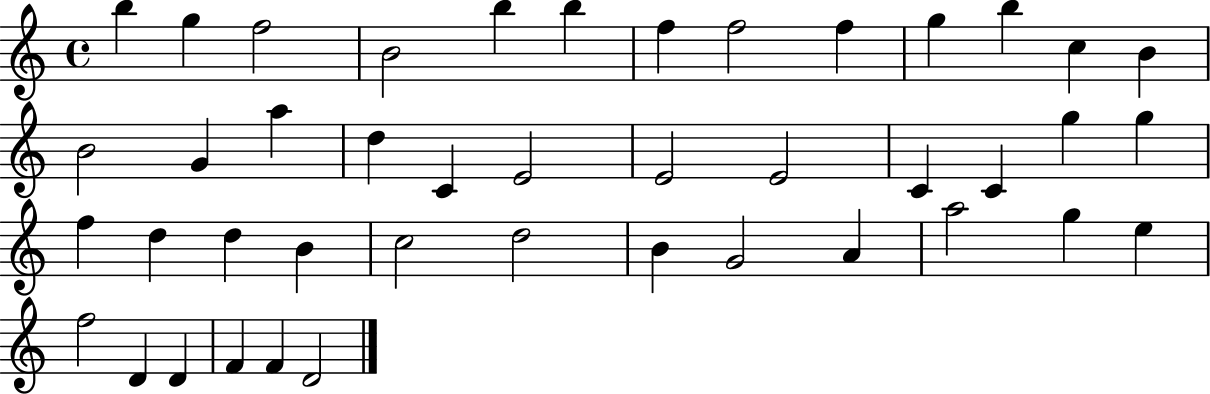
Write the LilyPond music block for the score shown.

{
  \clef treble
  \time 4/4
  \defaultTimeSignature
  \key c \major
  b''4 g''4 f''2 | b'2 b''4 b''4 | f''4 f''2 f''4 | g''4 b''4 c''4 b'4 | \break b'2 g'4 a''4 | d''4 c'4 e'2 | e'2 e'2 | c'4 c'4 g''4 g''4 | \break f''4 d''4 d''4 b'4 | c''2 d''2 | b'4 g'2 a'4 | a''2 g''4 e''4 | \break f''2 d'4 d'4 | f'4 f'4 d'2 | \bar "|."
}